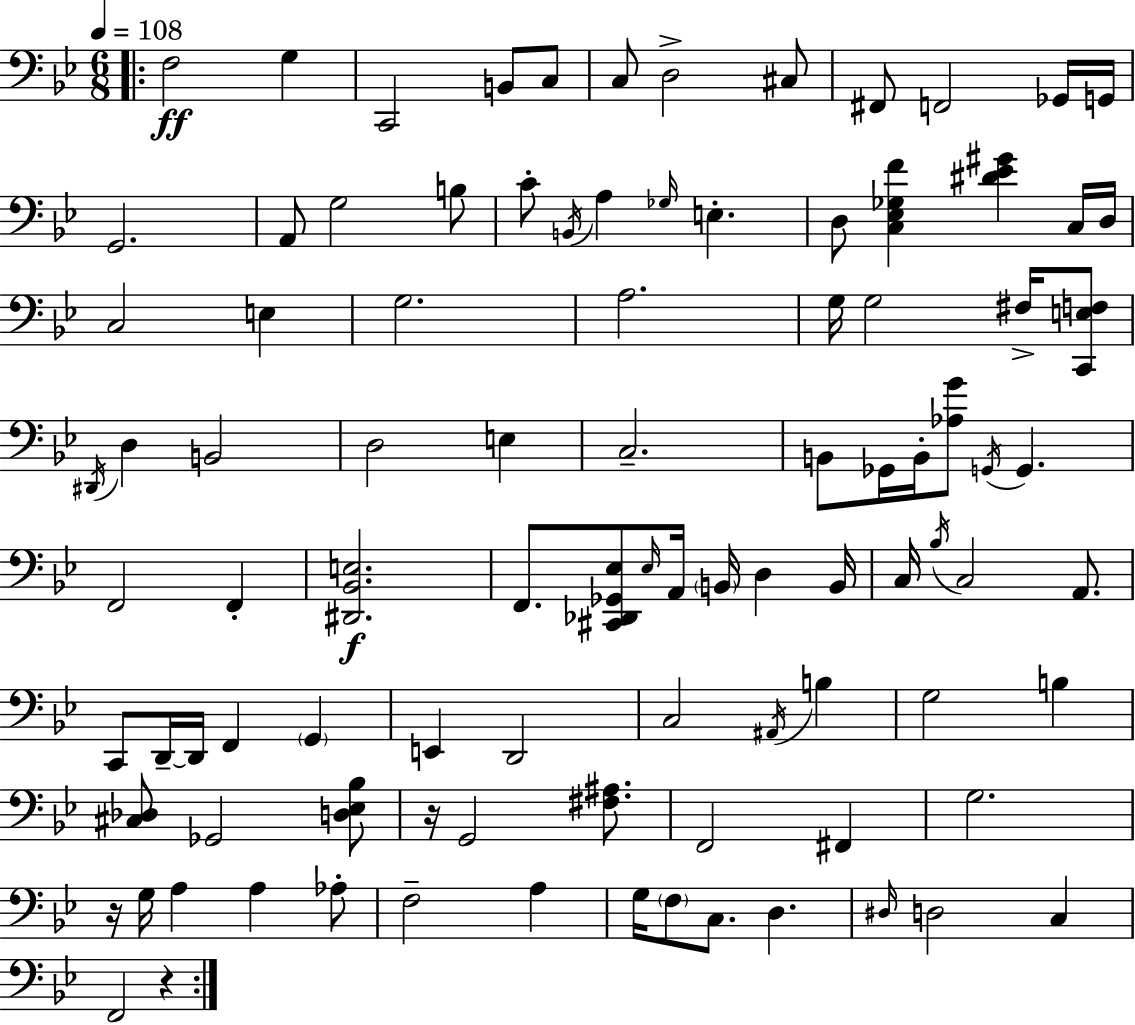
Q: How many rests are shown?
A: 3